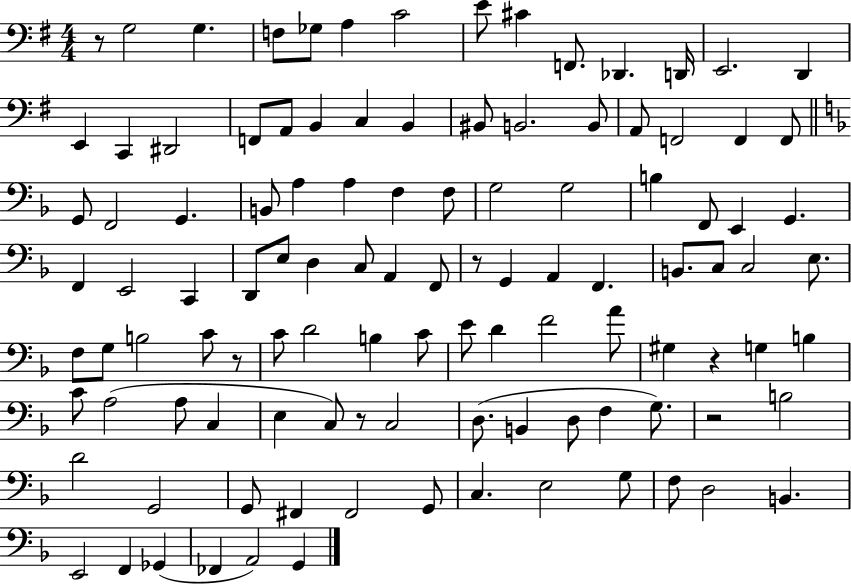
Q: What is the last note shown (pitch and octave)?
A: G2